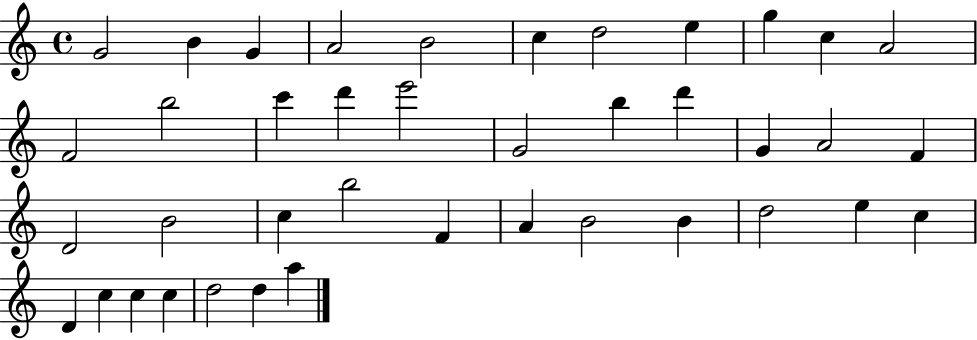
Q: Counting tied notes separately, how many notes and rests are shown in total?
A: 40